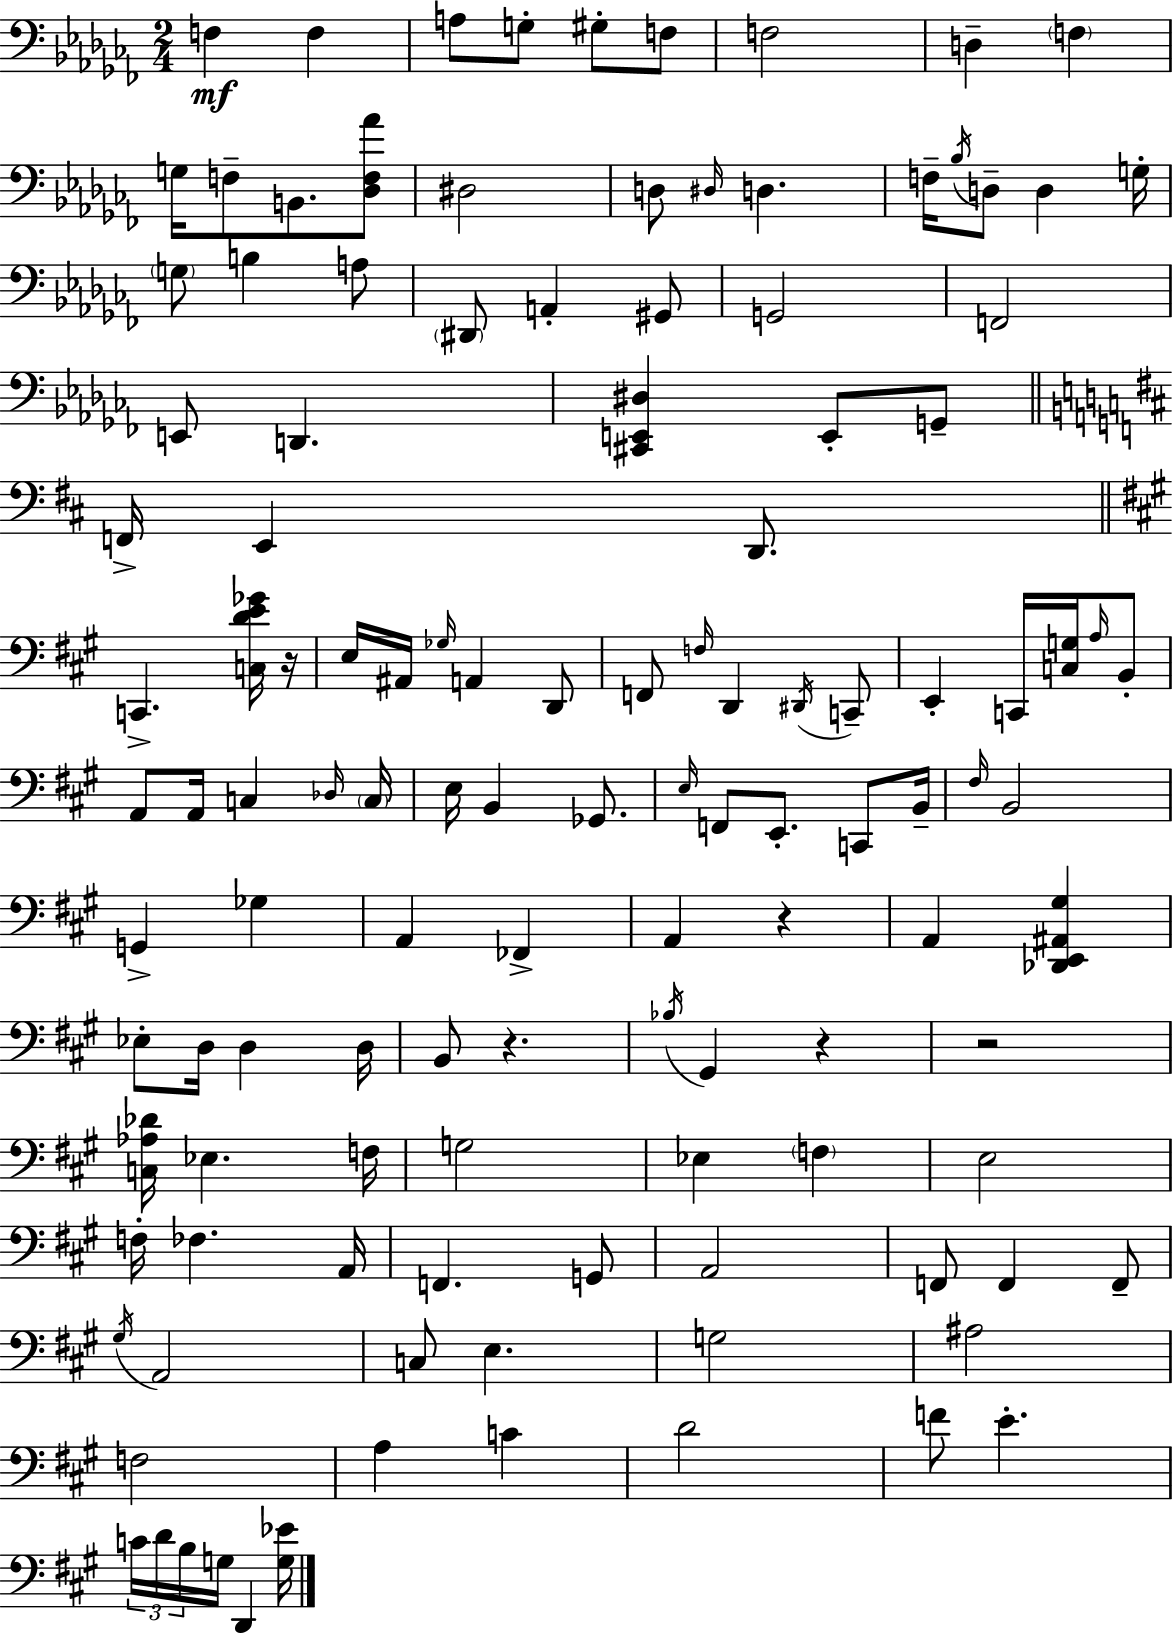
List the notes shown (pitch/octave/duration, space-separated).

F3/q F3/q A3/e G3/e G#3/e F3/e F3/h D3/q F3/q G3/s F3/e B2/e. [Db3,F3,Ab4]/e D#3/h D3/e {D#3/s} D3/q. F3/s {Bb3/s} D3/e D3/q G3/s G3/e B3/q A3/e D#2/e A2/q G#2/e G2/h F2/h E2/e D2/q. [C#2,E2,D#3]/q E2/e G2/e F2/s E2/q D2/e. C2/q. [C3,D4,E4,Gb4]/s R/s E3/s A#2/s {Gb3/s} A2/q D2/e F2/e {F3/s} D2/q {D#2/s} C2/e E2/q C2/s [C3,G3]/s {A3/s} B2/e A2/e A2/s C3/q {Db3/s} C3/s E3/s B2/q Gb2/e. {E3/s} F2/e E2/e. C2/e B2/s {F#3/s} B2/h G2/q Gb3/q A2/q Fb2/q A2/q R/q A2/q [Db2,E2,A#2,G#3]/q Eb3/e D3/s D3/q D3/s B2/e R/q. {Bb3/s} G#2/q R/q R/h [C3,Ab3,Db4]/s Eb3/q. F3/s G3/h Eb3/q F3/q E3/h F3/s Fb3/q. A2/s F2/q. G2/e A2/h F2/e F2/q F2/e {G#3/s} A2/h C3/e E3/q. G3/h A#3/h F3/h A3/q C4/q D4/h F4/e E4/q. 3(C4/s D4/s B3/s) G3/s D2/q [G3,Eb4]/s